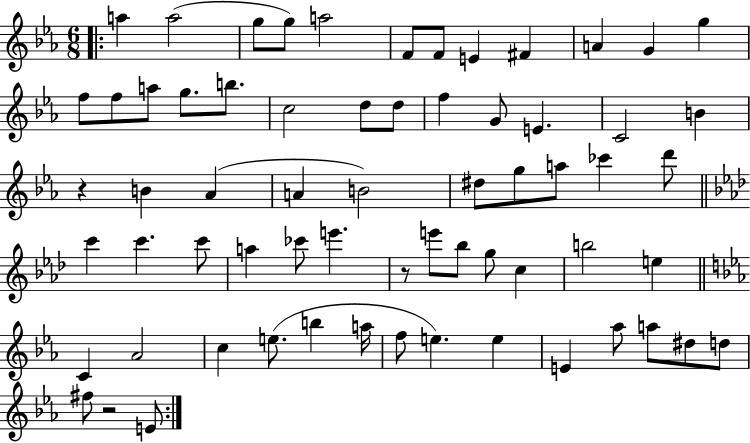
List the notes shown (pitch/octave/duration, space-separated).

A5/q A5/h G5/e G5/e A5/h F4/e F4/e E4/q F#4/q A4/q G4/q G5/q F5/e F5/e A5/e G5/e. B5/e. C5/h D5/e D5/e F5/q G4/e E4/q. C4/h B4/q R/q B4/q Ab4/q A4/q B4/h D#5/e G5/e A5/e Cb6/q D6/e C6/q C6/q. C6/e A5/q Cb6/e E6/q. R/e E6/e Bb5/e G5/e C5/q B5/h E5/q C4/q Ab4/h C5/q E5/e. B5/q A5/s F5/e E5/q. E5/q E4/q Ab5/e A5/e D#5/e D5/e F#5/e R/h E4/e